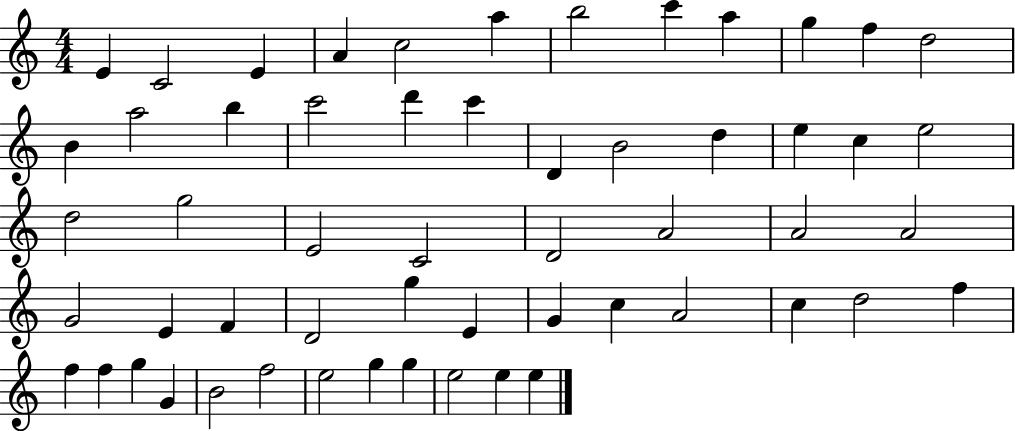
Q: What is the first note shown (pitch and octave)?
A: E4